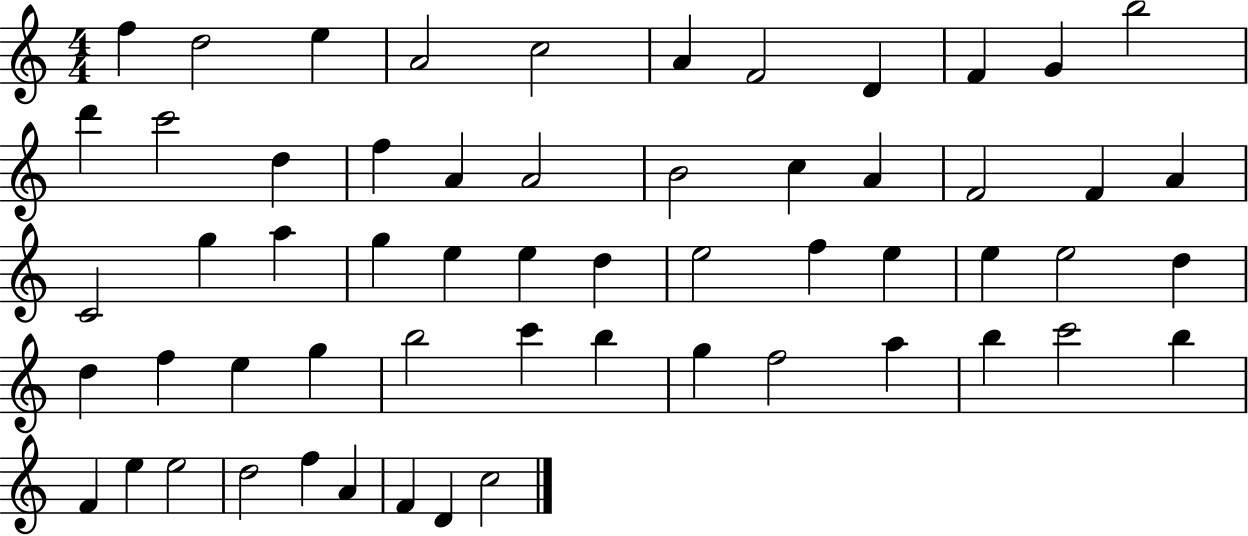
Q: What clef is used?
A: treble